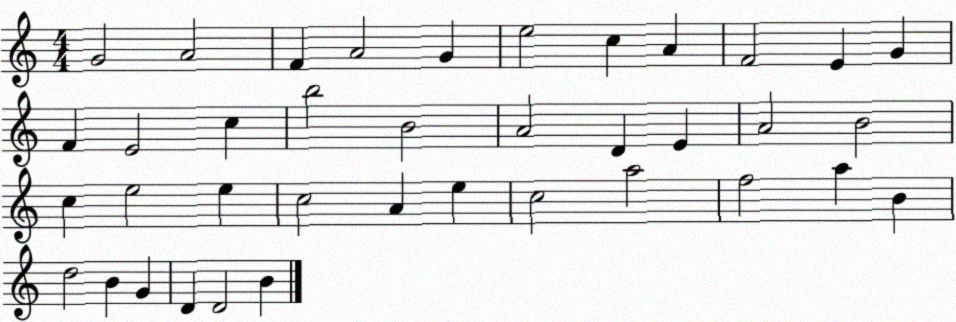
X:1
T:
M:4/4
L:1/8
K:C
G4 A4 | F2 A4 G2 | e4 c2 A2 | F4 E2 G2 |
F2 E4 c2 | b4 B4 | A4 D2 E2 | A4 B4 |
c2 e4 e2 | c4 A2 e2 | c4 a4 | f4 a2 B2 |
d4 B2 G2 | D2 D4 B2 |]